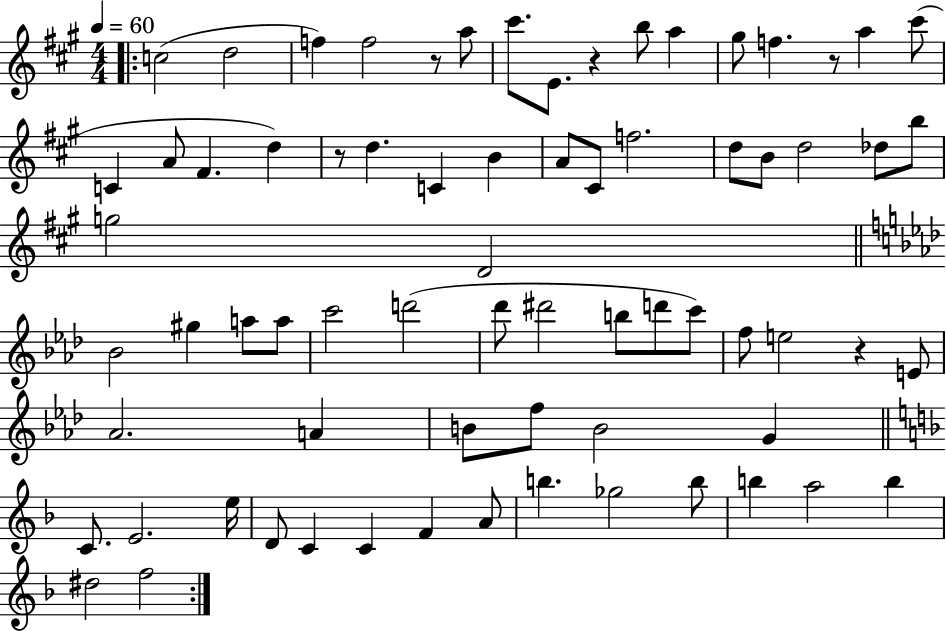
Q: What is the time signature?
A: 4/4